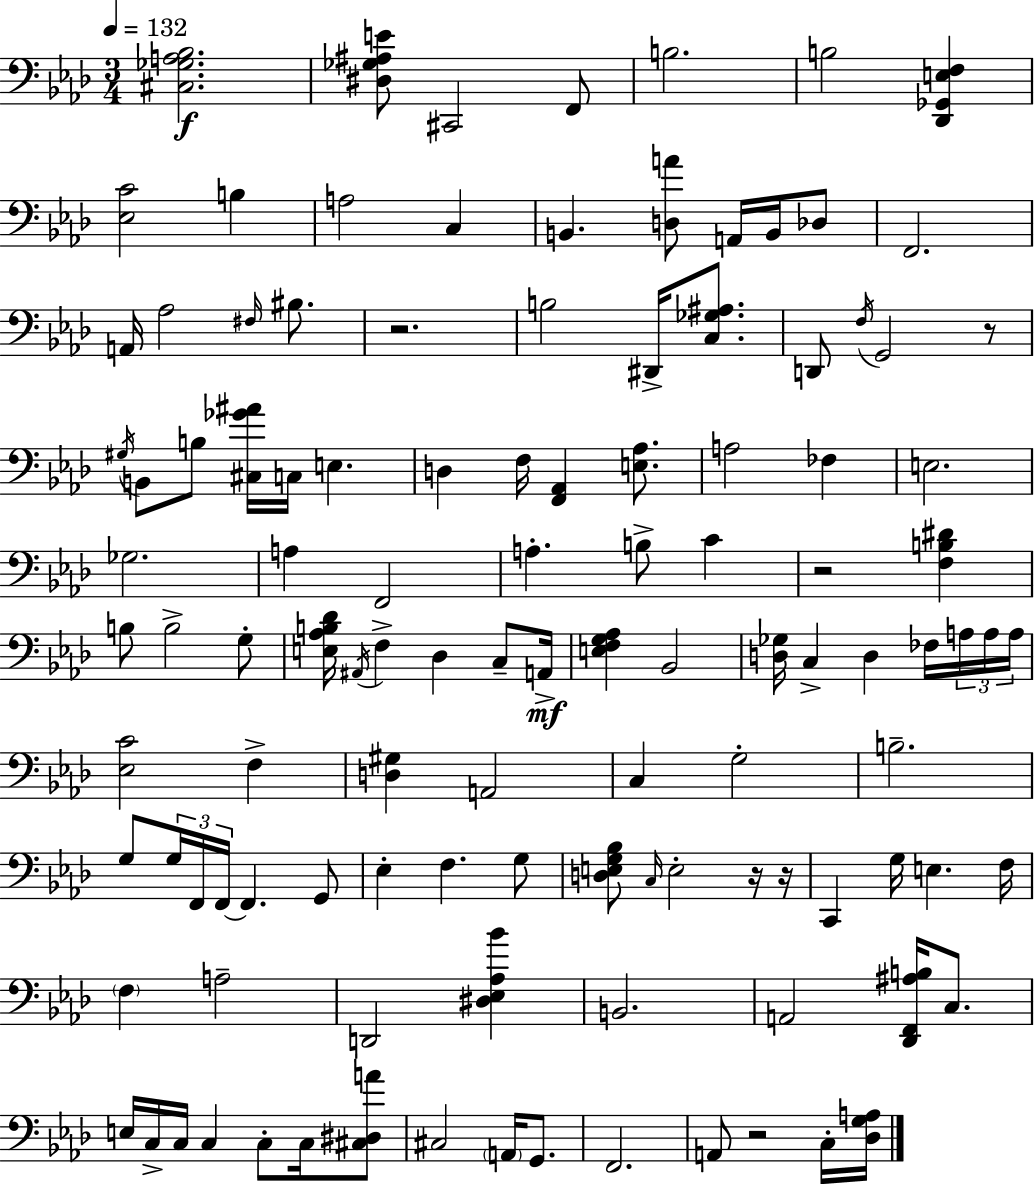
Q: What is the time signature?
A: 3/4